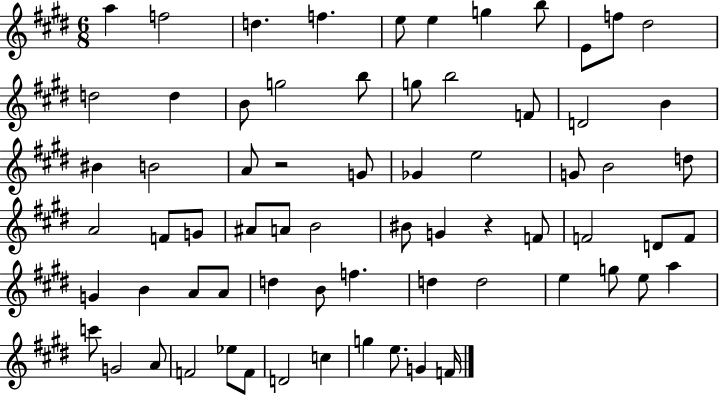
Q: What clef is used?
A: treble